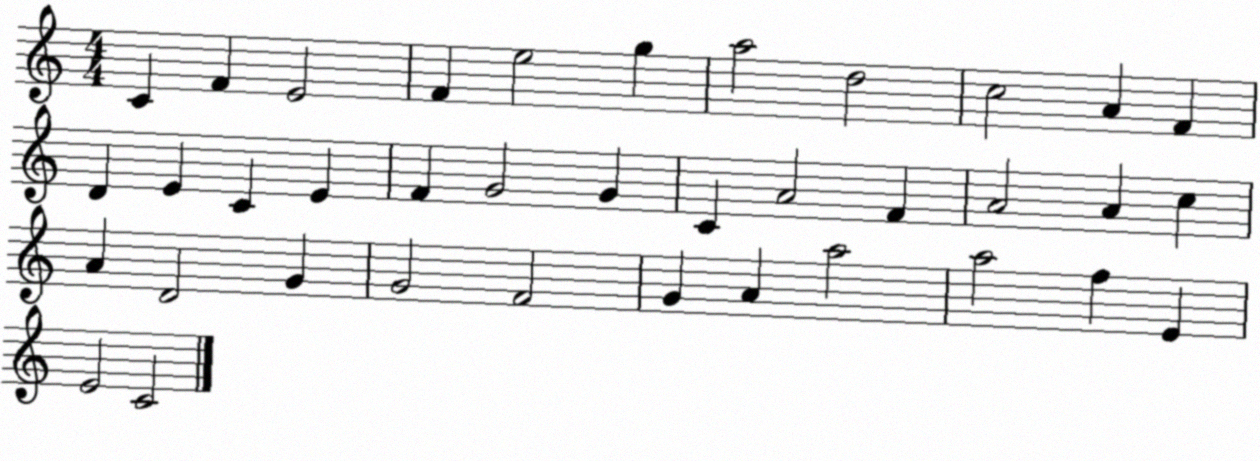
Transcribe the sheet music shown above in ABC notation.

X:1
T:
M:4/4
L:1/8
K:C
C2 F2 E4 | F2 e4 g2 | a4 d4 | c4 A2 F2 |
D2 E2 C2 E2 | F2 G4 G2 | C2 A4 F2 | A4 A2 c2 |
A2 D4 G2 | G4 F4 | G2 A2 a4 | a4 f2 E2 |
E4 C4 |]